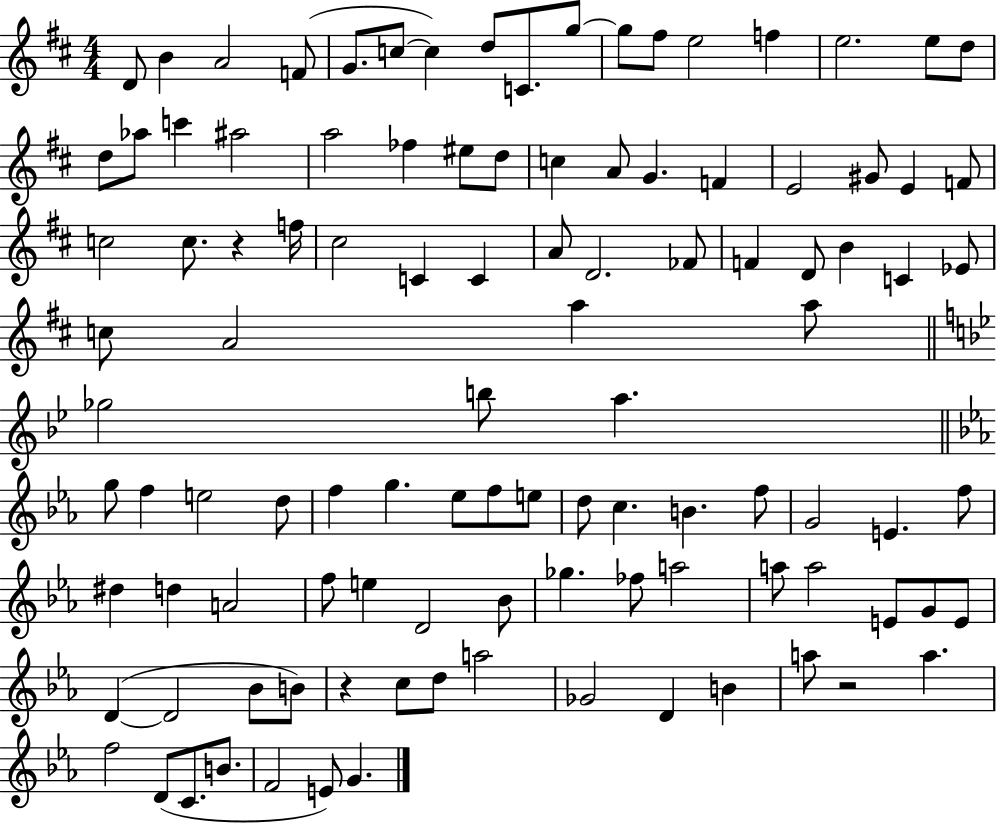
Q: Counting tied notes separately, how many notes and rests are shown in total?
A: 107